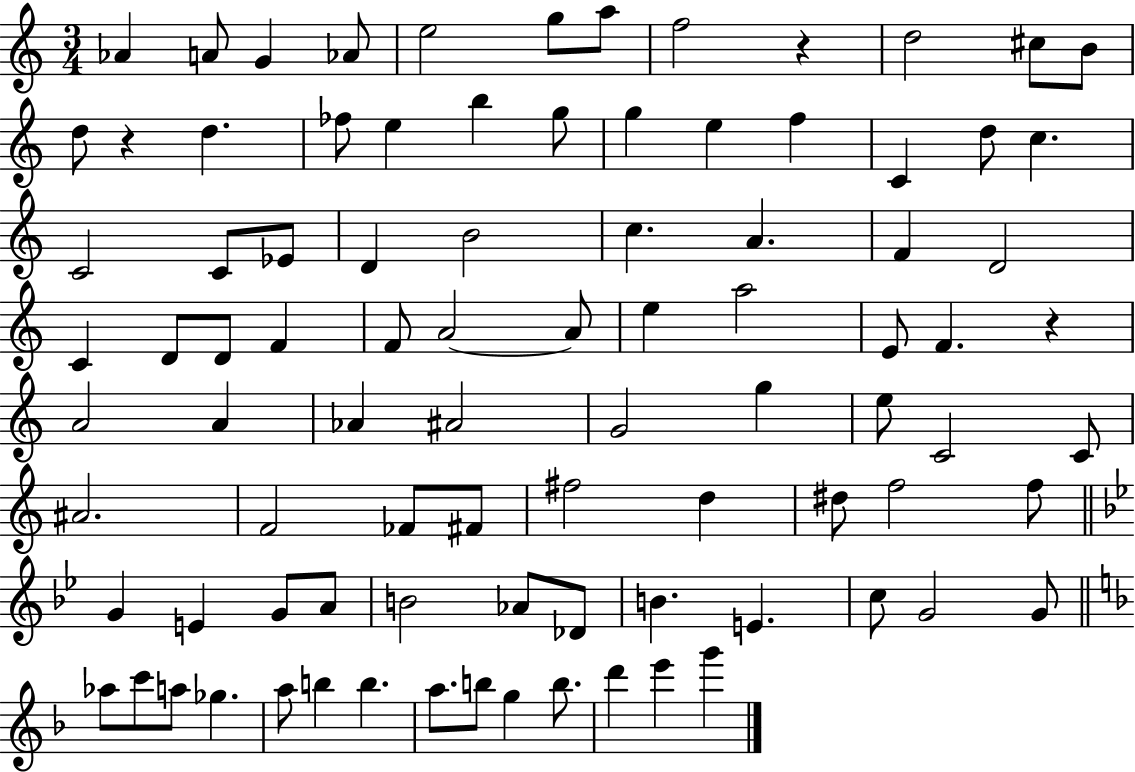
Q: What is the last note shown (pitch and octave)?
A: G6